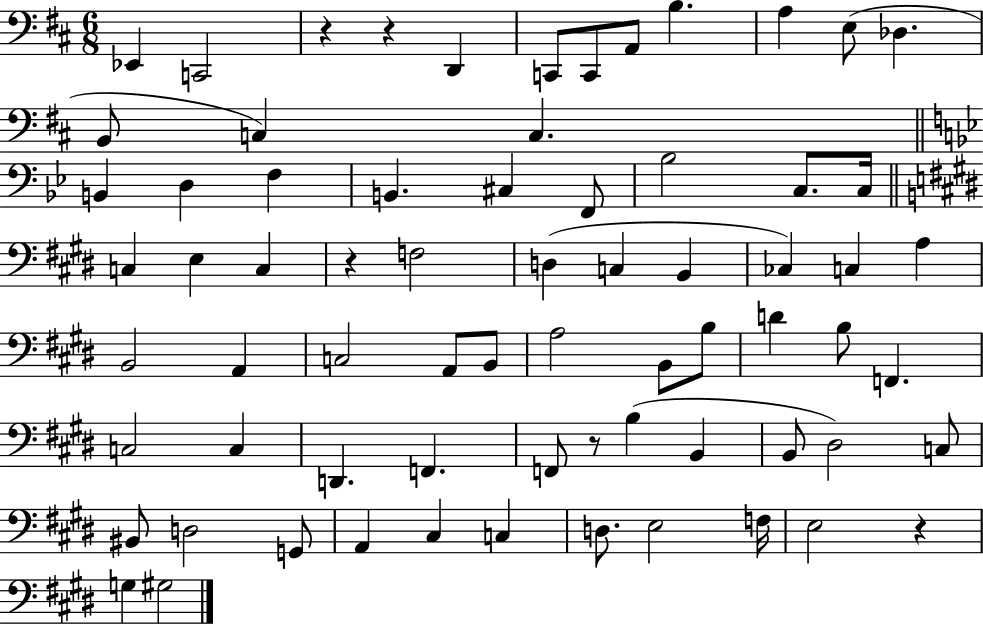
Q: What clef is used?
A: bass